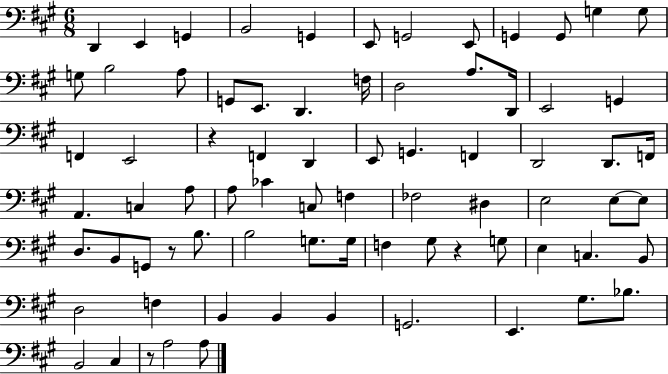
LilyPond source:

{
  \clef bass
  \numericTimeSignature
  \time 6/8
  \key a \major
  d,4 e,4 g,4 | b,2 g,4 | e,8 g,2 e,8 | g,4 g,8 g4 g8 | \break g8 b2 a8 | g,8 e,8. d,4. f16 | d2 a8. d,16 | e,2 g,4 | \break f,4 e,2 | r4 f,4 d,4 | e,8 g,4. f,4 | d,2 d,8. f,16 | \break a,4. c4 a8 | a8 ces'4 c8 f4 | fes2 dis4 | e2 e8~ e8 | \break d8. b,8 g,8 r8 b8. | b2 g8. g16 | f4 gis8 r4 g8 | e4 c4. b,8 | \break d2 f4 | b,4 b,4 b,4 | g,2. | e,4. gis8. bes8. | \break b,2 cis4 | r8 a2 a8 | \bar "|."
}